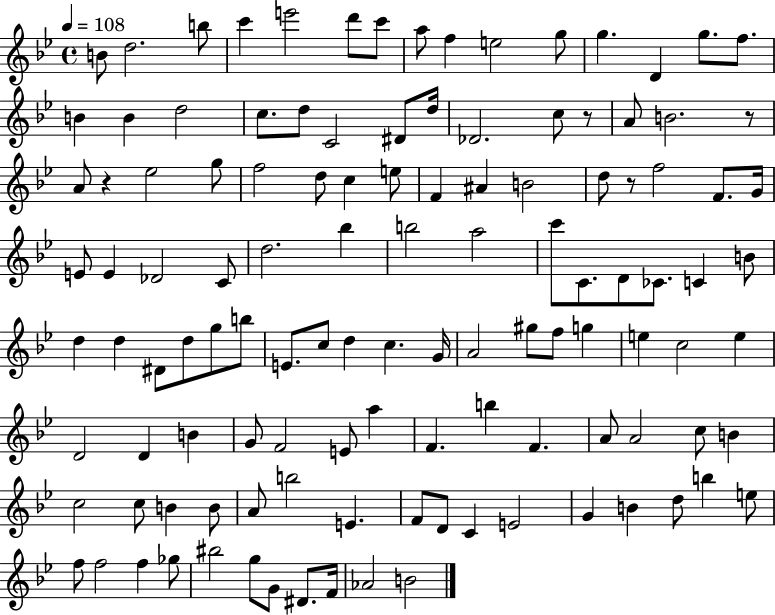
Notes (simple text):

B4/e D5/h. B5/e C6/q E6/h D6/e C6/e A5/e F5/q E5/h G5/e G5/q. D4/q G5/e. F5/e. B4/q B4/q D5/h C5/e. D5/e C4/h D#4/e D5/s Db4/h. C5/e R/e A4/e B4/h. R/e A4/e R/q Eb5/h G5/e F5/h D5/e C5/q E5/e F4/q A#4/q B4/h D5/e R/e F5/h F4/e. G4/s E4/e E4/q Db4/h C4/e D5/h. Bb5/q B5/h A5/h C6/e C4/e. D4/e Cb4/e. C4/q B4/e D5/q D5/q D#4/e D5/e G5/e B5/e E4/e. C5/e D5/q C5/q. G4/s A4/h G#5/e F5/e G5/q E5/q C5/h E5/q D4/h D4/q B4/q G4/e F4/h E4/e A5/q F4/q. B5/q F4/q. A4/e A4/h C5/e B4/q C5/h C5/e B4/q B4/e A4/e B5/h E4/q. F4/e D4/e C4/q E4/h G4/q B4/q D5/e B5/q E5/e F5/e F5/h F5/q Gb5/e B#5/h G5/e G4/e D#4/e. F4/s Ab4/h B4/h